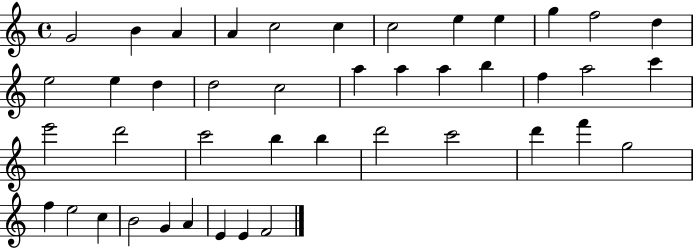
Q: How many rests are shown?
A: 0